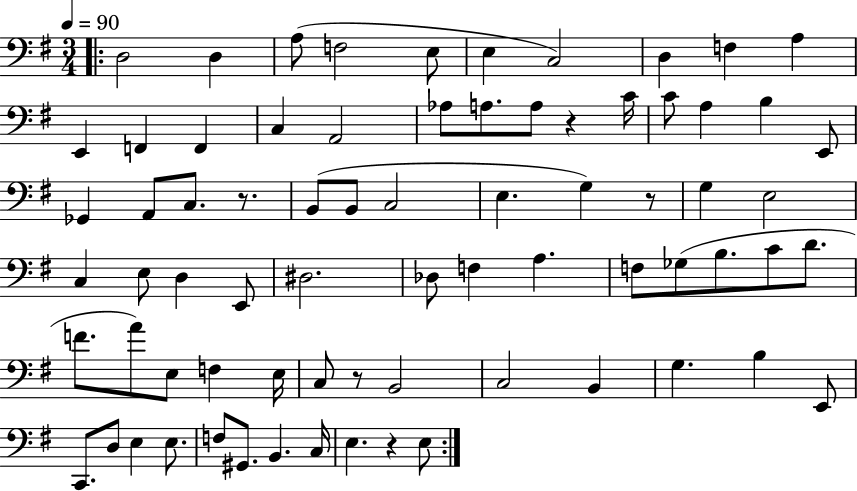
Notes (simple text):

D3/h D3/q A3/e F3/h E3/e E3/q C3/h D3/q F3/q A3/q E2/q F2/q F2/q C3/q A2/h Ab3/e A3/e. A3/e R/q C4/s C4/e A3/q B3/q E2/e Gb2/q A2/e C3/e. R/e. B2/e B2/e C3/h E3/q. G3/q R/e G3/q E3/h C3/q E3/e D3/q E2/e D#3/h. Db3/e F3/q A3/q. F3/e Gb3/e B3/e. C4/e D4/e. F4/e. A4/e E3/e F3/q E3/s C3/e R/e B2/h C3/h B2/q G3/q. B3/q E2/e C2/e. D3/e E3/q E3/e. F3/e G#2/e. B2/q. C3/s E3/q. R/q E3/e